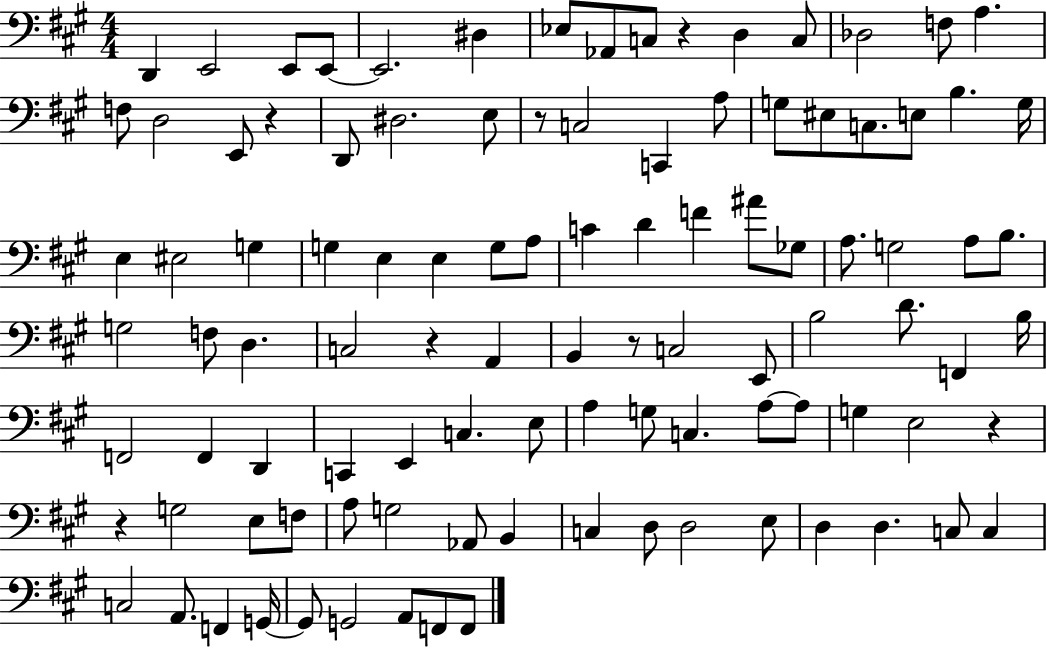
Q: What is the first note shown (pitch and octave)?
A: D2